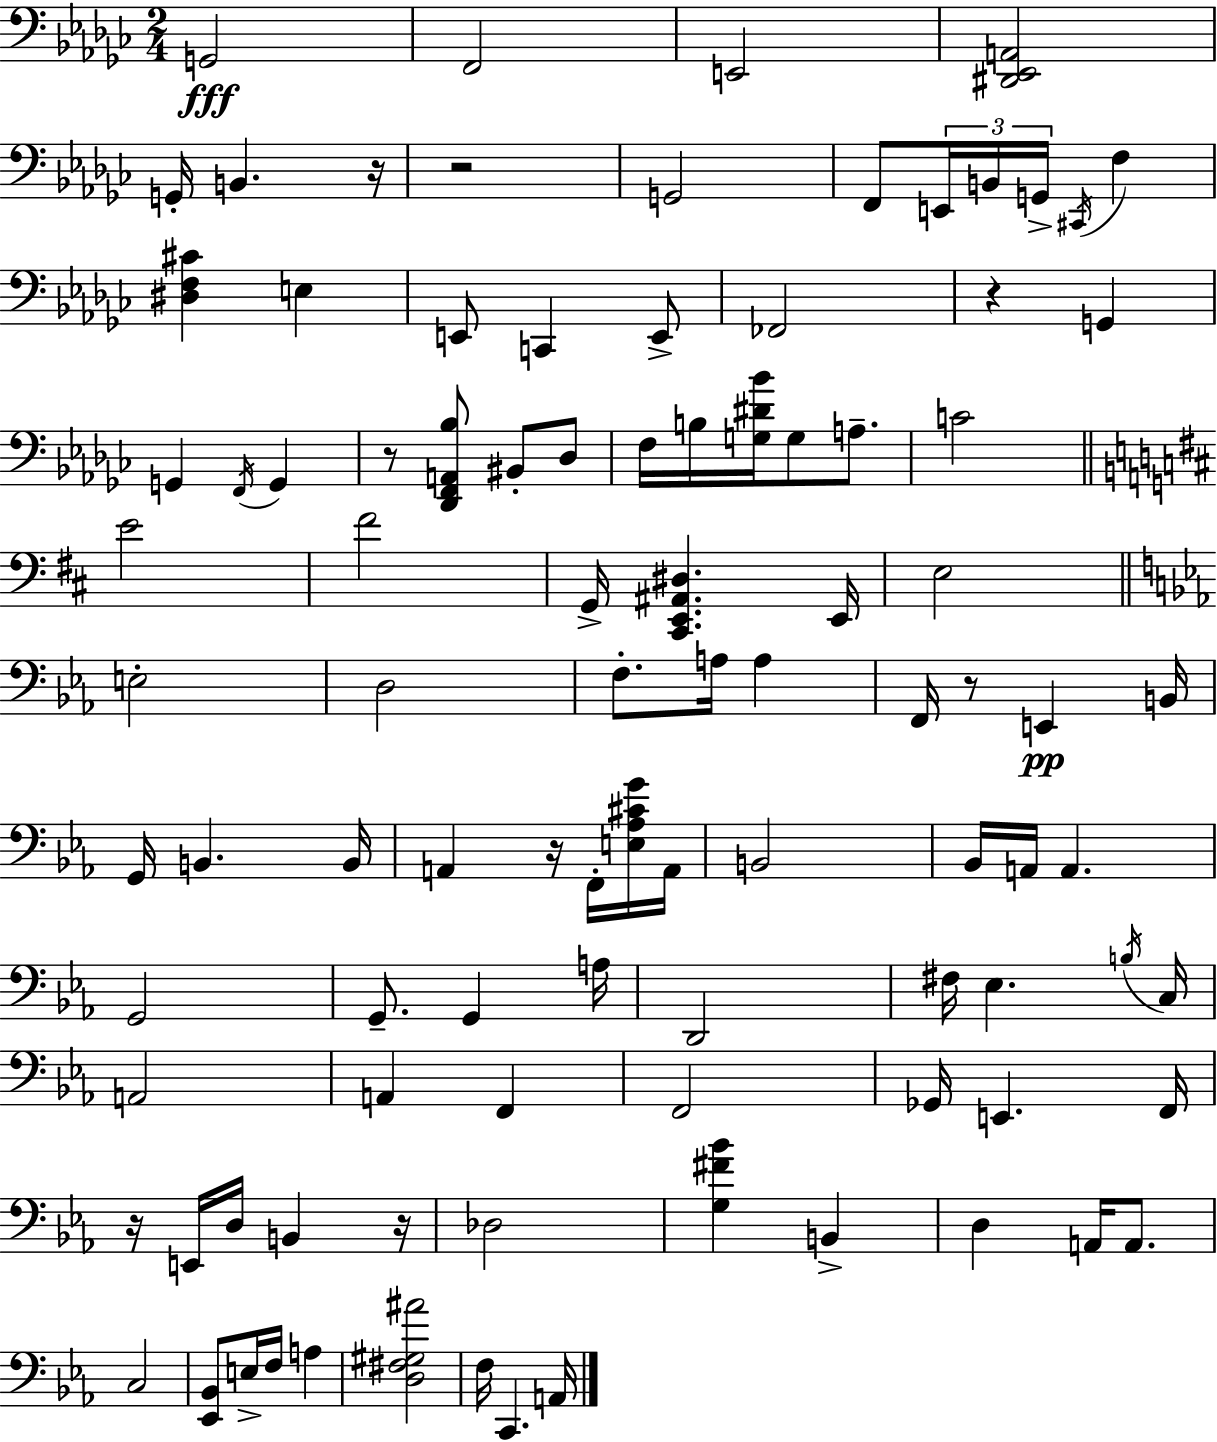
G2/h F2/h E2/h [D#2,Eb2,A2]/h G2/s B2/q. R/s R/h G2/h F2/e 3(E2/s B2/s G2/s) {C#2/s} F3/q [D#3,F3,C#4]/q E3/q E2/e C2/q E2/e Fb2/h R/q G2/q G2/q {F2/s} G2/q R/e [Db2,F2,A2,Bb3]/e B#2/e Db3/e F3/s B3/s [G3,D#4,Bb4]/s G3/e A3/e. C4/h E4/h F#4/h G2/s [C#2,E2,A#2,D#3]/q. E2/s E3/h E3/h D3/h F3/e. A3/s A3/q F2/s R/e E2/q B2/s G2/s B2/q. B2/s A2/q R/s F2/s [E3,Ab3,C#4,G4]/s A2/s B2/h Bb2/s A2/s A2/q. G2/h G2/e. G2/q A3/s D2/h F#3/s Eb3/q. {B3/s} C3/s A2/h A2/q F2/q F2/h Gb2/s E2/q. F2/s R/s E2/s D3/s B2/q R/s Db3/h [G3,F#4,Bb4]/q B2/q D3/q A2/s A2/e. C3/h [Eb2,Bb2]/e E3/s F3/s A3/q [D3,F#3,G#3,A#4]/h F3/s C2/q. A2/s